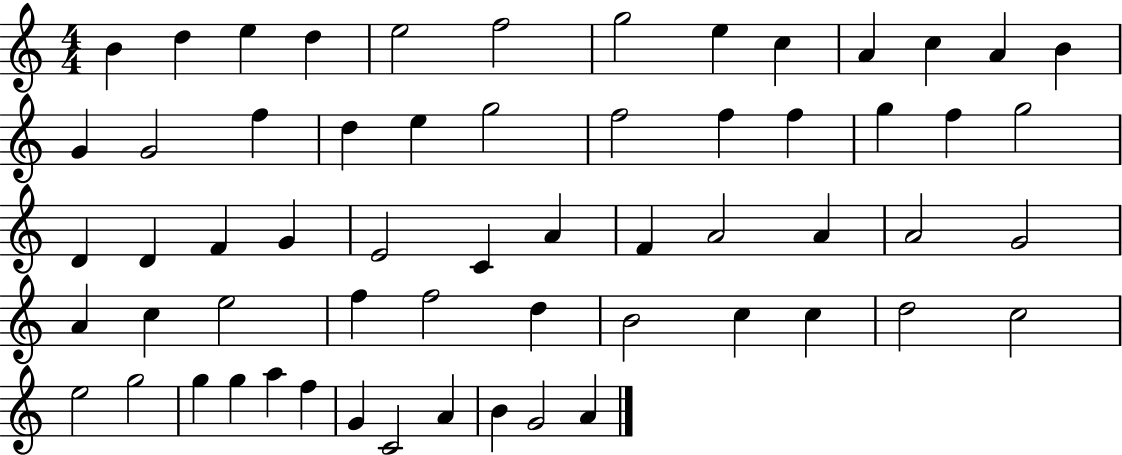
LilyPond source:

{
  \clef treble
  \numericTimeSignature
  \time 4/4
  \key c \major
  b'4 d''4 e''4 d''4 | e''2 f''2 | g''2 e''4 c''4 | a'4 c''4 a'4 b'4 | \break g'4 g'2 f''4 | d''4 e''4 g''2 | f''2 f''4 f''4 | g''4 f''4 g''2 | \break d'4 d'4 f'4 g'4 | e'2 c'4 a'4 | f'4 a'2 a'4 | a'2 g'2 | \break a'4 c''4 e''2 | f''4 f''2 d''4 | b'2 c''4 c''4 | d''2 c''2 | \break e''2 g''2 | g''4 g''4 a''4 f''4 | g'4 c'2 a'4 | b'4 g'2 a'4 | \break \bar "|."
}